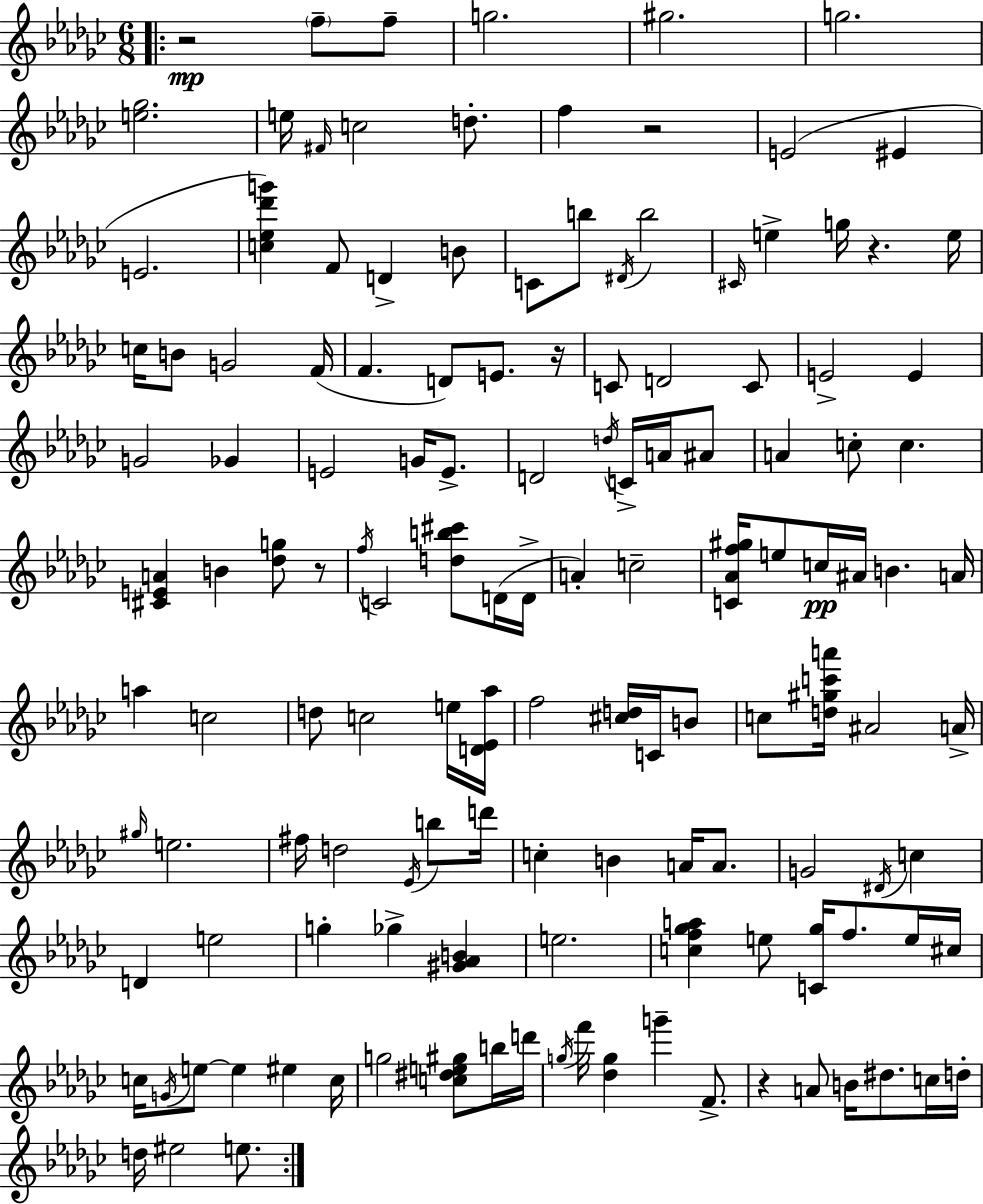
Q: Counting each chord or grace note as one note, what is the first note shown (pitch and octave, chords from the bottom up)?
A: F5